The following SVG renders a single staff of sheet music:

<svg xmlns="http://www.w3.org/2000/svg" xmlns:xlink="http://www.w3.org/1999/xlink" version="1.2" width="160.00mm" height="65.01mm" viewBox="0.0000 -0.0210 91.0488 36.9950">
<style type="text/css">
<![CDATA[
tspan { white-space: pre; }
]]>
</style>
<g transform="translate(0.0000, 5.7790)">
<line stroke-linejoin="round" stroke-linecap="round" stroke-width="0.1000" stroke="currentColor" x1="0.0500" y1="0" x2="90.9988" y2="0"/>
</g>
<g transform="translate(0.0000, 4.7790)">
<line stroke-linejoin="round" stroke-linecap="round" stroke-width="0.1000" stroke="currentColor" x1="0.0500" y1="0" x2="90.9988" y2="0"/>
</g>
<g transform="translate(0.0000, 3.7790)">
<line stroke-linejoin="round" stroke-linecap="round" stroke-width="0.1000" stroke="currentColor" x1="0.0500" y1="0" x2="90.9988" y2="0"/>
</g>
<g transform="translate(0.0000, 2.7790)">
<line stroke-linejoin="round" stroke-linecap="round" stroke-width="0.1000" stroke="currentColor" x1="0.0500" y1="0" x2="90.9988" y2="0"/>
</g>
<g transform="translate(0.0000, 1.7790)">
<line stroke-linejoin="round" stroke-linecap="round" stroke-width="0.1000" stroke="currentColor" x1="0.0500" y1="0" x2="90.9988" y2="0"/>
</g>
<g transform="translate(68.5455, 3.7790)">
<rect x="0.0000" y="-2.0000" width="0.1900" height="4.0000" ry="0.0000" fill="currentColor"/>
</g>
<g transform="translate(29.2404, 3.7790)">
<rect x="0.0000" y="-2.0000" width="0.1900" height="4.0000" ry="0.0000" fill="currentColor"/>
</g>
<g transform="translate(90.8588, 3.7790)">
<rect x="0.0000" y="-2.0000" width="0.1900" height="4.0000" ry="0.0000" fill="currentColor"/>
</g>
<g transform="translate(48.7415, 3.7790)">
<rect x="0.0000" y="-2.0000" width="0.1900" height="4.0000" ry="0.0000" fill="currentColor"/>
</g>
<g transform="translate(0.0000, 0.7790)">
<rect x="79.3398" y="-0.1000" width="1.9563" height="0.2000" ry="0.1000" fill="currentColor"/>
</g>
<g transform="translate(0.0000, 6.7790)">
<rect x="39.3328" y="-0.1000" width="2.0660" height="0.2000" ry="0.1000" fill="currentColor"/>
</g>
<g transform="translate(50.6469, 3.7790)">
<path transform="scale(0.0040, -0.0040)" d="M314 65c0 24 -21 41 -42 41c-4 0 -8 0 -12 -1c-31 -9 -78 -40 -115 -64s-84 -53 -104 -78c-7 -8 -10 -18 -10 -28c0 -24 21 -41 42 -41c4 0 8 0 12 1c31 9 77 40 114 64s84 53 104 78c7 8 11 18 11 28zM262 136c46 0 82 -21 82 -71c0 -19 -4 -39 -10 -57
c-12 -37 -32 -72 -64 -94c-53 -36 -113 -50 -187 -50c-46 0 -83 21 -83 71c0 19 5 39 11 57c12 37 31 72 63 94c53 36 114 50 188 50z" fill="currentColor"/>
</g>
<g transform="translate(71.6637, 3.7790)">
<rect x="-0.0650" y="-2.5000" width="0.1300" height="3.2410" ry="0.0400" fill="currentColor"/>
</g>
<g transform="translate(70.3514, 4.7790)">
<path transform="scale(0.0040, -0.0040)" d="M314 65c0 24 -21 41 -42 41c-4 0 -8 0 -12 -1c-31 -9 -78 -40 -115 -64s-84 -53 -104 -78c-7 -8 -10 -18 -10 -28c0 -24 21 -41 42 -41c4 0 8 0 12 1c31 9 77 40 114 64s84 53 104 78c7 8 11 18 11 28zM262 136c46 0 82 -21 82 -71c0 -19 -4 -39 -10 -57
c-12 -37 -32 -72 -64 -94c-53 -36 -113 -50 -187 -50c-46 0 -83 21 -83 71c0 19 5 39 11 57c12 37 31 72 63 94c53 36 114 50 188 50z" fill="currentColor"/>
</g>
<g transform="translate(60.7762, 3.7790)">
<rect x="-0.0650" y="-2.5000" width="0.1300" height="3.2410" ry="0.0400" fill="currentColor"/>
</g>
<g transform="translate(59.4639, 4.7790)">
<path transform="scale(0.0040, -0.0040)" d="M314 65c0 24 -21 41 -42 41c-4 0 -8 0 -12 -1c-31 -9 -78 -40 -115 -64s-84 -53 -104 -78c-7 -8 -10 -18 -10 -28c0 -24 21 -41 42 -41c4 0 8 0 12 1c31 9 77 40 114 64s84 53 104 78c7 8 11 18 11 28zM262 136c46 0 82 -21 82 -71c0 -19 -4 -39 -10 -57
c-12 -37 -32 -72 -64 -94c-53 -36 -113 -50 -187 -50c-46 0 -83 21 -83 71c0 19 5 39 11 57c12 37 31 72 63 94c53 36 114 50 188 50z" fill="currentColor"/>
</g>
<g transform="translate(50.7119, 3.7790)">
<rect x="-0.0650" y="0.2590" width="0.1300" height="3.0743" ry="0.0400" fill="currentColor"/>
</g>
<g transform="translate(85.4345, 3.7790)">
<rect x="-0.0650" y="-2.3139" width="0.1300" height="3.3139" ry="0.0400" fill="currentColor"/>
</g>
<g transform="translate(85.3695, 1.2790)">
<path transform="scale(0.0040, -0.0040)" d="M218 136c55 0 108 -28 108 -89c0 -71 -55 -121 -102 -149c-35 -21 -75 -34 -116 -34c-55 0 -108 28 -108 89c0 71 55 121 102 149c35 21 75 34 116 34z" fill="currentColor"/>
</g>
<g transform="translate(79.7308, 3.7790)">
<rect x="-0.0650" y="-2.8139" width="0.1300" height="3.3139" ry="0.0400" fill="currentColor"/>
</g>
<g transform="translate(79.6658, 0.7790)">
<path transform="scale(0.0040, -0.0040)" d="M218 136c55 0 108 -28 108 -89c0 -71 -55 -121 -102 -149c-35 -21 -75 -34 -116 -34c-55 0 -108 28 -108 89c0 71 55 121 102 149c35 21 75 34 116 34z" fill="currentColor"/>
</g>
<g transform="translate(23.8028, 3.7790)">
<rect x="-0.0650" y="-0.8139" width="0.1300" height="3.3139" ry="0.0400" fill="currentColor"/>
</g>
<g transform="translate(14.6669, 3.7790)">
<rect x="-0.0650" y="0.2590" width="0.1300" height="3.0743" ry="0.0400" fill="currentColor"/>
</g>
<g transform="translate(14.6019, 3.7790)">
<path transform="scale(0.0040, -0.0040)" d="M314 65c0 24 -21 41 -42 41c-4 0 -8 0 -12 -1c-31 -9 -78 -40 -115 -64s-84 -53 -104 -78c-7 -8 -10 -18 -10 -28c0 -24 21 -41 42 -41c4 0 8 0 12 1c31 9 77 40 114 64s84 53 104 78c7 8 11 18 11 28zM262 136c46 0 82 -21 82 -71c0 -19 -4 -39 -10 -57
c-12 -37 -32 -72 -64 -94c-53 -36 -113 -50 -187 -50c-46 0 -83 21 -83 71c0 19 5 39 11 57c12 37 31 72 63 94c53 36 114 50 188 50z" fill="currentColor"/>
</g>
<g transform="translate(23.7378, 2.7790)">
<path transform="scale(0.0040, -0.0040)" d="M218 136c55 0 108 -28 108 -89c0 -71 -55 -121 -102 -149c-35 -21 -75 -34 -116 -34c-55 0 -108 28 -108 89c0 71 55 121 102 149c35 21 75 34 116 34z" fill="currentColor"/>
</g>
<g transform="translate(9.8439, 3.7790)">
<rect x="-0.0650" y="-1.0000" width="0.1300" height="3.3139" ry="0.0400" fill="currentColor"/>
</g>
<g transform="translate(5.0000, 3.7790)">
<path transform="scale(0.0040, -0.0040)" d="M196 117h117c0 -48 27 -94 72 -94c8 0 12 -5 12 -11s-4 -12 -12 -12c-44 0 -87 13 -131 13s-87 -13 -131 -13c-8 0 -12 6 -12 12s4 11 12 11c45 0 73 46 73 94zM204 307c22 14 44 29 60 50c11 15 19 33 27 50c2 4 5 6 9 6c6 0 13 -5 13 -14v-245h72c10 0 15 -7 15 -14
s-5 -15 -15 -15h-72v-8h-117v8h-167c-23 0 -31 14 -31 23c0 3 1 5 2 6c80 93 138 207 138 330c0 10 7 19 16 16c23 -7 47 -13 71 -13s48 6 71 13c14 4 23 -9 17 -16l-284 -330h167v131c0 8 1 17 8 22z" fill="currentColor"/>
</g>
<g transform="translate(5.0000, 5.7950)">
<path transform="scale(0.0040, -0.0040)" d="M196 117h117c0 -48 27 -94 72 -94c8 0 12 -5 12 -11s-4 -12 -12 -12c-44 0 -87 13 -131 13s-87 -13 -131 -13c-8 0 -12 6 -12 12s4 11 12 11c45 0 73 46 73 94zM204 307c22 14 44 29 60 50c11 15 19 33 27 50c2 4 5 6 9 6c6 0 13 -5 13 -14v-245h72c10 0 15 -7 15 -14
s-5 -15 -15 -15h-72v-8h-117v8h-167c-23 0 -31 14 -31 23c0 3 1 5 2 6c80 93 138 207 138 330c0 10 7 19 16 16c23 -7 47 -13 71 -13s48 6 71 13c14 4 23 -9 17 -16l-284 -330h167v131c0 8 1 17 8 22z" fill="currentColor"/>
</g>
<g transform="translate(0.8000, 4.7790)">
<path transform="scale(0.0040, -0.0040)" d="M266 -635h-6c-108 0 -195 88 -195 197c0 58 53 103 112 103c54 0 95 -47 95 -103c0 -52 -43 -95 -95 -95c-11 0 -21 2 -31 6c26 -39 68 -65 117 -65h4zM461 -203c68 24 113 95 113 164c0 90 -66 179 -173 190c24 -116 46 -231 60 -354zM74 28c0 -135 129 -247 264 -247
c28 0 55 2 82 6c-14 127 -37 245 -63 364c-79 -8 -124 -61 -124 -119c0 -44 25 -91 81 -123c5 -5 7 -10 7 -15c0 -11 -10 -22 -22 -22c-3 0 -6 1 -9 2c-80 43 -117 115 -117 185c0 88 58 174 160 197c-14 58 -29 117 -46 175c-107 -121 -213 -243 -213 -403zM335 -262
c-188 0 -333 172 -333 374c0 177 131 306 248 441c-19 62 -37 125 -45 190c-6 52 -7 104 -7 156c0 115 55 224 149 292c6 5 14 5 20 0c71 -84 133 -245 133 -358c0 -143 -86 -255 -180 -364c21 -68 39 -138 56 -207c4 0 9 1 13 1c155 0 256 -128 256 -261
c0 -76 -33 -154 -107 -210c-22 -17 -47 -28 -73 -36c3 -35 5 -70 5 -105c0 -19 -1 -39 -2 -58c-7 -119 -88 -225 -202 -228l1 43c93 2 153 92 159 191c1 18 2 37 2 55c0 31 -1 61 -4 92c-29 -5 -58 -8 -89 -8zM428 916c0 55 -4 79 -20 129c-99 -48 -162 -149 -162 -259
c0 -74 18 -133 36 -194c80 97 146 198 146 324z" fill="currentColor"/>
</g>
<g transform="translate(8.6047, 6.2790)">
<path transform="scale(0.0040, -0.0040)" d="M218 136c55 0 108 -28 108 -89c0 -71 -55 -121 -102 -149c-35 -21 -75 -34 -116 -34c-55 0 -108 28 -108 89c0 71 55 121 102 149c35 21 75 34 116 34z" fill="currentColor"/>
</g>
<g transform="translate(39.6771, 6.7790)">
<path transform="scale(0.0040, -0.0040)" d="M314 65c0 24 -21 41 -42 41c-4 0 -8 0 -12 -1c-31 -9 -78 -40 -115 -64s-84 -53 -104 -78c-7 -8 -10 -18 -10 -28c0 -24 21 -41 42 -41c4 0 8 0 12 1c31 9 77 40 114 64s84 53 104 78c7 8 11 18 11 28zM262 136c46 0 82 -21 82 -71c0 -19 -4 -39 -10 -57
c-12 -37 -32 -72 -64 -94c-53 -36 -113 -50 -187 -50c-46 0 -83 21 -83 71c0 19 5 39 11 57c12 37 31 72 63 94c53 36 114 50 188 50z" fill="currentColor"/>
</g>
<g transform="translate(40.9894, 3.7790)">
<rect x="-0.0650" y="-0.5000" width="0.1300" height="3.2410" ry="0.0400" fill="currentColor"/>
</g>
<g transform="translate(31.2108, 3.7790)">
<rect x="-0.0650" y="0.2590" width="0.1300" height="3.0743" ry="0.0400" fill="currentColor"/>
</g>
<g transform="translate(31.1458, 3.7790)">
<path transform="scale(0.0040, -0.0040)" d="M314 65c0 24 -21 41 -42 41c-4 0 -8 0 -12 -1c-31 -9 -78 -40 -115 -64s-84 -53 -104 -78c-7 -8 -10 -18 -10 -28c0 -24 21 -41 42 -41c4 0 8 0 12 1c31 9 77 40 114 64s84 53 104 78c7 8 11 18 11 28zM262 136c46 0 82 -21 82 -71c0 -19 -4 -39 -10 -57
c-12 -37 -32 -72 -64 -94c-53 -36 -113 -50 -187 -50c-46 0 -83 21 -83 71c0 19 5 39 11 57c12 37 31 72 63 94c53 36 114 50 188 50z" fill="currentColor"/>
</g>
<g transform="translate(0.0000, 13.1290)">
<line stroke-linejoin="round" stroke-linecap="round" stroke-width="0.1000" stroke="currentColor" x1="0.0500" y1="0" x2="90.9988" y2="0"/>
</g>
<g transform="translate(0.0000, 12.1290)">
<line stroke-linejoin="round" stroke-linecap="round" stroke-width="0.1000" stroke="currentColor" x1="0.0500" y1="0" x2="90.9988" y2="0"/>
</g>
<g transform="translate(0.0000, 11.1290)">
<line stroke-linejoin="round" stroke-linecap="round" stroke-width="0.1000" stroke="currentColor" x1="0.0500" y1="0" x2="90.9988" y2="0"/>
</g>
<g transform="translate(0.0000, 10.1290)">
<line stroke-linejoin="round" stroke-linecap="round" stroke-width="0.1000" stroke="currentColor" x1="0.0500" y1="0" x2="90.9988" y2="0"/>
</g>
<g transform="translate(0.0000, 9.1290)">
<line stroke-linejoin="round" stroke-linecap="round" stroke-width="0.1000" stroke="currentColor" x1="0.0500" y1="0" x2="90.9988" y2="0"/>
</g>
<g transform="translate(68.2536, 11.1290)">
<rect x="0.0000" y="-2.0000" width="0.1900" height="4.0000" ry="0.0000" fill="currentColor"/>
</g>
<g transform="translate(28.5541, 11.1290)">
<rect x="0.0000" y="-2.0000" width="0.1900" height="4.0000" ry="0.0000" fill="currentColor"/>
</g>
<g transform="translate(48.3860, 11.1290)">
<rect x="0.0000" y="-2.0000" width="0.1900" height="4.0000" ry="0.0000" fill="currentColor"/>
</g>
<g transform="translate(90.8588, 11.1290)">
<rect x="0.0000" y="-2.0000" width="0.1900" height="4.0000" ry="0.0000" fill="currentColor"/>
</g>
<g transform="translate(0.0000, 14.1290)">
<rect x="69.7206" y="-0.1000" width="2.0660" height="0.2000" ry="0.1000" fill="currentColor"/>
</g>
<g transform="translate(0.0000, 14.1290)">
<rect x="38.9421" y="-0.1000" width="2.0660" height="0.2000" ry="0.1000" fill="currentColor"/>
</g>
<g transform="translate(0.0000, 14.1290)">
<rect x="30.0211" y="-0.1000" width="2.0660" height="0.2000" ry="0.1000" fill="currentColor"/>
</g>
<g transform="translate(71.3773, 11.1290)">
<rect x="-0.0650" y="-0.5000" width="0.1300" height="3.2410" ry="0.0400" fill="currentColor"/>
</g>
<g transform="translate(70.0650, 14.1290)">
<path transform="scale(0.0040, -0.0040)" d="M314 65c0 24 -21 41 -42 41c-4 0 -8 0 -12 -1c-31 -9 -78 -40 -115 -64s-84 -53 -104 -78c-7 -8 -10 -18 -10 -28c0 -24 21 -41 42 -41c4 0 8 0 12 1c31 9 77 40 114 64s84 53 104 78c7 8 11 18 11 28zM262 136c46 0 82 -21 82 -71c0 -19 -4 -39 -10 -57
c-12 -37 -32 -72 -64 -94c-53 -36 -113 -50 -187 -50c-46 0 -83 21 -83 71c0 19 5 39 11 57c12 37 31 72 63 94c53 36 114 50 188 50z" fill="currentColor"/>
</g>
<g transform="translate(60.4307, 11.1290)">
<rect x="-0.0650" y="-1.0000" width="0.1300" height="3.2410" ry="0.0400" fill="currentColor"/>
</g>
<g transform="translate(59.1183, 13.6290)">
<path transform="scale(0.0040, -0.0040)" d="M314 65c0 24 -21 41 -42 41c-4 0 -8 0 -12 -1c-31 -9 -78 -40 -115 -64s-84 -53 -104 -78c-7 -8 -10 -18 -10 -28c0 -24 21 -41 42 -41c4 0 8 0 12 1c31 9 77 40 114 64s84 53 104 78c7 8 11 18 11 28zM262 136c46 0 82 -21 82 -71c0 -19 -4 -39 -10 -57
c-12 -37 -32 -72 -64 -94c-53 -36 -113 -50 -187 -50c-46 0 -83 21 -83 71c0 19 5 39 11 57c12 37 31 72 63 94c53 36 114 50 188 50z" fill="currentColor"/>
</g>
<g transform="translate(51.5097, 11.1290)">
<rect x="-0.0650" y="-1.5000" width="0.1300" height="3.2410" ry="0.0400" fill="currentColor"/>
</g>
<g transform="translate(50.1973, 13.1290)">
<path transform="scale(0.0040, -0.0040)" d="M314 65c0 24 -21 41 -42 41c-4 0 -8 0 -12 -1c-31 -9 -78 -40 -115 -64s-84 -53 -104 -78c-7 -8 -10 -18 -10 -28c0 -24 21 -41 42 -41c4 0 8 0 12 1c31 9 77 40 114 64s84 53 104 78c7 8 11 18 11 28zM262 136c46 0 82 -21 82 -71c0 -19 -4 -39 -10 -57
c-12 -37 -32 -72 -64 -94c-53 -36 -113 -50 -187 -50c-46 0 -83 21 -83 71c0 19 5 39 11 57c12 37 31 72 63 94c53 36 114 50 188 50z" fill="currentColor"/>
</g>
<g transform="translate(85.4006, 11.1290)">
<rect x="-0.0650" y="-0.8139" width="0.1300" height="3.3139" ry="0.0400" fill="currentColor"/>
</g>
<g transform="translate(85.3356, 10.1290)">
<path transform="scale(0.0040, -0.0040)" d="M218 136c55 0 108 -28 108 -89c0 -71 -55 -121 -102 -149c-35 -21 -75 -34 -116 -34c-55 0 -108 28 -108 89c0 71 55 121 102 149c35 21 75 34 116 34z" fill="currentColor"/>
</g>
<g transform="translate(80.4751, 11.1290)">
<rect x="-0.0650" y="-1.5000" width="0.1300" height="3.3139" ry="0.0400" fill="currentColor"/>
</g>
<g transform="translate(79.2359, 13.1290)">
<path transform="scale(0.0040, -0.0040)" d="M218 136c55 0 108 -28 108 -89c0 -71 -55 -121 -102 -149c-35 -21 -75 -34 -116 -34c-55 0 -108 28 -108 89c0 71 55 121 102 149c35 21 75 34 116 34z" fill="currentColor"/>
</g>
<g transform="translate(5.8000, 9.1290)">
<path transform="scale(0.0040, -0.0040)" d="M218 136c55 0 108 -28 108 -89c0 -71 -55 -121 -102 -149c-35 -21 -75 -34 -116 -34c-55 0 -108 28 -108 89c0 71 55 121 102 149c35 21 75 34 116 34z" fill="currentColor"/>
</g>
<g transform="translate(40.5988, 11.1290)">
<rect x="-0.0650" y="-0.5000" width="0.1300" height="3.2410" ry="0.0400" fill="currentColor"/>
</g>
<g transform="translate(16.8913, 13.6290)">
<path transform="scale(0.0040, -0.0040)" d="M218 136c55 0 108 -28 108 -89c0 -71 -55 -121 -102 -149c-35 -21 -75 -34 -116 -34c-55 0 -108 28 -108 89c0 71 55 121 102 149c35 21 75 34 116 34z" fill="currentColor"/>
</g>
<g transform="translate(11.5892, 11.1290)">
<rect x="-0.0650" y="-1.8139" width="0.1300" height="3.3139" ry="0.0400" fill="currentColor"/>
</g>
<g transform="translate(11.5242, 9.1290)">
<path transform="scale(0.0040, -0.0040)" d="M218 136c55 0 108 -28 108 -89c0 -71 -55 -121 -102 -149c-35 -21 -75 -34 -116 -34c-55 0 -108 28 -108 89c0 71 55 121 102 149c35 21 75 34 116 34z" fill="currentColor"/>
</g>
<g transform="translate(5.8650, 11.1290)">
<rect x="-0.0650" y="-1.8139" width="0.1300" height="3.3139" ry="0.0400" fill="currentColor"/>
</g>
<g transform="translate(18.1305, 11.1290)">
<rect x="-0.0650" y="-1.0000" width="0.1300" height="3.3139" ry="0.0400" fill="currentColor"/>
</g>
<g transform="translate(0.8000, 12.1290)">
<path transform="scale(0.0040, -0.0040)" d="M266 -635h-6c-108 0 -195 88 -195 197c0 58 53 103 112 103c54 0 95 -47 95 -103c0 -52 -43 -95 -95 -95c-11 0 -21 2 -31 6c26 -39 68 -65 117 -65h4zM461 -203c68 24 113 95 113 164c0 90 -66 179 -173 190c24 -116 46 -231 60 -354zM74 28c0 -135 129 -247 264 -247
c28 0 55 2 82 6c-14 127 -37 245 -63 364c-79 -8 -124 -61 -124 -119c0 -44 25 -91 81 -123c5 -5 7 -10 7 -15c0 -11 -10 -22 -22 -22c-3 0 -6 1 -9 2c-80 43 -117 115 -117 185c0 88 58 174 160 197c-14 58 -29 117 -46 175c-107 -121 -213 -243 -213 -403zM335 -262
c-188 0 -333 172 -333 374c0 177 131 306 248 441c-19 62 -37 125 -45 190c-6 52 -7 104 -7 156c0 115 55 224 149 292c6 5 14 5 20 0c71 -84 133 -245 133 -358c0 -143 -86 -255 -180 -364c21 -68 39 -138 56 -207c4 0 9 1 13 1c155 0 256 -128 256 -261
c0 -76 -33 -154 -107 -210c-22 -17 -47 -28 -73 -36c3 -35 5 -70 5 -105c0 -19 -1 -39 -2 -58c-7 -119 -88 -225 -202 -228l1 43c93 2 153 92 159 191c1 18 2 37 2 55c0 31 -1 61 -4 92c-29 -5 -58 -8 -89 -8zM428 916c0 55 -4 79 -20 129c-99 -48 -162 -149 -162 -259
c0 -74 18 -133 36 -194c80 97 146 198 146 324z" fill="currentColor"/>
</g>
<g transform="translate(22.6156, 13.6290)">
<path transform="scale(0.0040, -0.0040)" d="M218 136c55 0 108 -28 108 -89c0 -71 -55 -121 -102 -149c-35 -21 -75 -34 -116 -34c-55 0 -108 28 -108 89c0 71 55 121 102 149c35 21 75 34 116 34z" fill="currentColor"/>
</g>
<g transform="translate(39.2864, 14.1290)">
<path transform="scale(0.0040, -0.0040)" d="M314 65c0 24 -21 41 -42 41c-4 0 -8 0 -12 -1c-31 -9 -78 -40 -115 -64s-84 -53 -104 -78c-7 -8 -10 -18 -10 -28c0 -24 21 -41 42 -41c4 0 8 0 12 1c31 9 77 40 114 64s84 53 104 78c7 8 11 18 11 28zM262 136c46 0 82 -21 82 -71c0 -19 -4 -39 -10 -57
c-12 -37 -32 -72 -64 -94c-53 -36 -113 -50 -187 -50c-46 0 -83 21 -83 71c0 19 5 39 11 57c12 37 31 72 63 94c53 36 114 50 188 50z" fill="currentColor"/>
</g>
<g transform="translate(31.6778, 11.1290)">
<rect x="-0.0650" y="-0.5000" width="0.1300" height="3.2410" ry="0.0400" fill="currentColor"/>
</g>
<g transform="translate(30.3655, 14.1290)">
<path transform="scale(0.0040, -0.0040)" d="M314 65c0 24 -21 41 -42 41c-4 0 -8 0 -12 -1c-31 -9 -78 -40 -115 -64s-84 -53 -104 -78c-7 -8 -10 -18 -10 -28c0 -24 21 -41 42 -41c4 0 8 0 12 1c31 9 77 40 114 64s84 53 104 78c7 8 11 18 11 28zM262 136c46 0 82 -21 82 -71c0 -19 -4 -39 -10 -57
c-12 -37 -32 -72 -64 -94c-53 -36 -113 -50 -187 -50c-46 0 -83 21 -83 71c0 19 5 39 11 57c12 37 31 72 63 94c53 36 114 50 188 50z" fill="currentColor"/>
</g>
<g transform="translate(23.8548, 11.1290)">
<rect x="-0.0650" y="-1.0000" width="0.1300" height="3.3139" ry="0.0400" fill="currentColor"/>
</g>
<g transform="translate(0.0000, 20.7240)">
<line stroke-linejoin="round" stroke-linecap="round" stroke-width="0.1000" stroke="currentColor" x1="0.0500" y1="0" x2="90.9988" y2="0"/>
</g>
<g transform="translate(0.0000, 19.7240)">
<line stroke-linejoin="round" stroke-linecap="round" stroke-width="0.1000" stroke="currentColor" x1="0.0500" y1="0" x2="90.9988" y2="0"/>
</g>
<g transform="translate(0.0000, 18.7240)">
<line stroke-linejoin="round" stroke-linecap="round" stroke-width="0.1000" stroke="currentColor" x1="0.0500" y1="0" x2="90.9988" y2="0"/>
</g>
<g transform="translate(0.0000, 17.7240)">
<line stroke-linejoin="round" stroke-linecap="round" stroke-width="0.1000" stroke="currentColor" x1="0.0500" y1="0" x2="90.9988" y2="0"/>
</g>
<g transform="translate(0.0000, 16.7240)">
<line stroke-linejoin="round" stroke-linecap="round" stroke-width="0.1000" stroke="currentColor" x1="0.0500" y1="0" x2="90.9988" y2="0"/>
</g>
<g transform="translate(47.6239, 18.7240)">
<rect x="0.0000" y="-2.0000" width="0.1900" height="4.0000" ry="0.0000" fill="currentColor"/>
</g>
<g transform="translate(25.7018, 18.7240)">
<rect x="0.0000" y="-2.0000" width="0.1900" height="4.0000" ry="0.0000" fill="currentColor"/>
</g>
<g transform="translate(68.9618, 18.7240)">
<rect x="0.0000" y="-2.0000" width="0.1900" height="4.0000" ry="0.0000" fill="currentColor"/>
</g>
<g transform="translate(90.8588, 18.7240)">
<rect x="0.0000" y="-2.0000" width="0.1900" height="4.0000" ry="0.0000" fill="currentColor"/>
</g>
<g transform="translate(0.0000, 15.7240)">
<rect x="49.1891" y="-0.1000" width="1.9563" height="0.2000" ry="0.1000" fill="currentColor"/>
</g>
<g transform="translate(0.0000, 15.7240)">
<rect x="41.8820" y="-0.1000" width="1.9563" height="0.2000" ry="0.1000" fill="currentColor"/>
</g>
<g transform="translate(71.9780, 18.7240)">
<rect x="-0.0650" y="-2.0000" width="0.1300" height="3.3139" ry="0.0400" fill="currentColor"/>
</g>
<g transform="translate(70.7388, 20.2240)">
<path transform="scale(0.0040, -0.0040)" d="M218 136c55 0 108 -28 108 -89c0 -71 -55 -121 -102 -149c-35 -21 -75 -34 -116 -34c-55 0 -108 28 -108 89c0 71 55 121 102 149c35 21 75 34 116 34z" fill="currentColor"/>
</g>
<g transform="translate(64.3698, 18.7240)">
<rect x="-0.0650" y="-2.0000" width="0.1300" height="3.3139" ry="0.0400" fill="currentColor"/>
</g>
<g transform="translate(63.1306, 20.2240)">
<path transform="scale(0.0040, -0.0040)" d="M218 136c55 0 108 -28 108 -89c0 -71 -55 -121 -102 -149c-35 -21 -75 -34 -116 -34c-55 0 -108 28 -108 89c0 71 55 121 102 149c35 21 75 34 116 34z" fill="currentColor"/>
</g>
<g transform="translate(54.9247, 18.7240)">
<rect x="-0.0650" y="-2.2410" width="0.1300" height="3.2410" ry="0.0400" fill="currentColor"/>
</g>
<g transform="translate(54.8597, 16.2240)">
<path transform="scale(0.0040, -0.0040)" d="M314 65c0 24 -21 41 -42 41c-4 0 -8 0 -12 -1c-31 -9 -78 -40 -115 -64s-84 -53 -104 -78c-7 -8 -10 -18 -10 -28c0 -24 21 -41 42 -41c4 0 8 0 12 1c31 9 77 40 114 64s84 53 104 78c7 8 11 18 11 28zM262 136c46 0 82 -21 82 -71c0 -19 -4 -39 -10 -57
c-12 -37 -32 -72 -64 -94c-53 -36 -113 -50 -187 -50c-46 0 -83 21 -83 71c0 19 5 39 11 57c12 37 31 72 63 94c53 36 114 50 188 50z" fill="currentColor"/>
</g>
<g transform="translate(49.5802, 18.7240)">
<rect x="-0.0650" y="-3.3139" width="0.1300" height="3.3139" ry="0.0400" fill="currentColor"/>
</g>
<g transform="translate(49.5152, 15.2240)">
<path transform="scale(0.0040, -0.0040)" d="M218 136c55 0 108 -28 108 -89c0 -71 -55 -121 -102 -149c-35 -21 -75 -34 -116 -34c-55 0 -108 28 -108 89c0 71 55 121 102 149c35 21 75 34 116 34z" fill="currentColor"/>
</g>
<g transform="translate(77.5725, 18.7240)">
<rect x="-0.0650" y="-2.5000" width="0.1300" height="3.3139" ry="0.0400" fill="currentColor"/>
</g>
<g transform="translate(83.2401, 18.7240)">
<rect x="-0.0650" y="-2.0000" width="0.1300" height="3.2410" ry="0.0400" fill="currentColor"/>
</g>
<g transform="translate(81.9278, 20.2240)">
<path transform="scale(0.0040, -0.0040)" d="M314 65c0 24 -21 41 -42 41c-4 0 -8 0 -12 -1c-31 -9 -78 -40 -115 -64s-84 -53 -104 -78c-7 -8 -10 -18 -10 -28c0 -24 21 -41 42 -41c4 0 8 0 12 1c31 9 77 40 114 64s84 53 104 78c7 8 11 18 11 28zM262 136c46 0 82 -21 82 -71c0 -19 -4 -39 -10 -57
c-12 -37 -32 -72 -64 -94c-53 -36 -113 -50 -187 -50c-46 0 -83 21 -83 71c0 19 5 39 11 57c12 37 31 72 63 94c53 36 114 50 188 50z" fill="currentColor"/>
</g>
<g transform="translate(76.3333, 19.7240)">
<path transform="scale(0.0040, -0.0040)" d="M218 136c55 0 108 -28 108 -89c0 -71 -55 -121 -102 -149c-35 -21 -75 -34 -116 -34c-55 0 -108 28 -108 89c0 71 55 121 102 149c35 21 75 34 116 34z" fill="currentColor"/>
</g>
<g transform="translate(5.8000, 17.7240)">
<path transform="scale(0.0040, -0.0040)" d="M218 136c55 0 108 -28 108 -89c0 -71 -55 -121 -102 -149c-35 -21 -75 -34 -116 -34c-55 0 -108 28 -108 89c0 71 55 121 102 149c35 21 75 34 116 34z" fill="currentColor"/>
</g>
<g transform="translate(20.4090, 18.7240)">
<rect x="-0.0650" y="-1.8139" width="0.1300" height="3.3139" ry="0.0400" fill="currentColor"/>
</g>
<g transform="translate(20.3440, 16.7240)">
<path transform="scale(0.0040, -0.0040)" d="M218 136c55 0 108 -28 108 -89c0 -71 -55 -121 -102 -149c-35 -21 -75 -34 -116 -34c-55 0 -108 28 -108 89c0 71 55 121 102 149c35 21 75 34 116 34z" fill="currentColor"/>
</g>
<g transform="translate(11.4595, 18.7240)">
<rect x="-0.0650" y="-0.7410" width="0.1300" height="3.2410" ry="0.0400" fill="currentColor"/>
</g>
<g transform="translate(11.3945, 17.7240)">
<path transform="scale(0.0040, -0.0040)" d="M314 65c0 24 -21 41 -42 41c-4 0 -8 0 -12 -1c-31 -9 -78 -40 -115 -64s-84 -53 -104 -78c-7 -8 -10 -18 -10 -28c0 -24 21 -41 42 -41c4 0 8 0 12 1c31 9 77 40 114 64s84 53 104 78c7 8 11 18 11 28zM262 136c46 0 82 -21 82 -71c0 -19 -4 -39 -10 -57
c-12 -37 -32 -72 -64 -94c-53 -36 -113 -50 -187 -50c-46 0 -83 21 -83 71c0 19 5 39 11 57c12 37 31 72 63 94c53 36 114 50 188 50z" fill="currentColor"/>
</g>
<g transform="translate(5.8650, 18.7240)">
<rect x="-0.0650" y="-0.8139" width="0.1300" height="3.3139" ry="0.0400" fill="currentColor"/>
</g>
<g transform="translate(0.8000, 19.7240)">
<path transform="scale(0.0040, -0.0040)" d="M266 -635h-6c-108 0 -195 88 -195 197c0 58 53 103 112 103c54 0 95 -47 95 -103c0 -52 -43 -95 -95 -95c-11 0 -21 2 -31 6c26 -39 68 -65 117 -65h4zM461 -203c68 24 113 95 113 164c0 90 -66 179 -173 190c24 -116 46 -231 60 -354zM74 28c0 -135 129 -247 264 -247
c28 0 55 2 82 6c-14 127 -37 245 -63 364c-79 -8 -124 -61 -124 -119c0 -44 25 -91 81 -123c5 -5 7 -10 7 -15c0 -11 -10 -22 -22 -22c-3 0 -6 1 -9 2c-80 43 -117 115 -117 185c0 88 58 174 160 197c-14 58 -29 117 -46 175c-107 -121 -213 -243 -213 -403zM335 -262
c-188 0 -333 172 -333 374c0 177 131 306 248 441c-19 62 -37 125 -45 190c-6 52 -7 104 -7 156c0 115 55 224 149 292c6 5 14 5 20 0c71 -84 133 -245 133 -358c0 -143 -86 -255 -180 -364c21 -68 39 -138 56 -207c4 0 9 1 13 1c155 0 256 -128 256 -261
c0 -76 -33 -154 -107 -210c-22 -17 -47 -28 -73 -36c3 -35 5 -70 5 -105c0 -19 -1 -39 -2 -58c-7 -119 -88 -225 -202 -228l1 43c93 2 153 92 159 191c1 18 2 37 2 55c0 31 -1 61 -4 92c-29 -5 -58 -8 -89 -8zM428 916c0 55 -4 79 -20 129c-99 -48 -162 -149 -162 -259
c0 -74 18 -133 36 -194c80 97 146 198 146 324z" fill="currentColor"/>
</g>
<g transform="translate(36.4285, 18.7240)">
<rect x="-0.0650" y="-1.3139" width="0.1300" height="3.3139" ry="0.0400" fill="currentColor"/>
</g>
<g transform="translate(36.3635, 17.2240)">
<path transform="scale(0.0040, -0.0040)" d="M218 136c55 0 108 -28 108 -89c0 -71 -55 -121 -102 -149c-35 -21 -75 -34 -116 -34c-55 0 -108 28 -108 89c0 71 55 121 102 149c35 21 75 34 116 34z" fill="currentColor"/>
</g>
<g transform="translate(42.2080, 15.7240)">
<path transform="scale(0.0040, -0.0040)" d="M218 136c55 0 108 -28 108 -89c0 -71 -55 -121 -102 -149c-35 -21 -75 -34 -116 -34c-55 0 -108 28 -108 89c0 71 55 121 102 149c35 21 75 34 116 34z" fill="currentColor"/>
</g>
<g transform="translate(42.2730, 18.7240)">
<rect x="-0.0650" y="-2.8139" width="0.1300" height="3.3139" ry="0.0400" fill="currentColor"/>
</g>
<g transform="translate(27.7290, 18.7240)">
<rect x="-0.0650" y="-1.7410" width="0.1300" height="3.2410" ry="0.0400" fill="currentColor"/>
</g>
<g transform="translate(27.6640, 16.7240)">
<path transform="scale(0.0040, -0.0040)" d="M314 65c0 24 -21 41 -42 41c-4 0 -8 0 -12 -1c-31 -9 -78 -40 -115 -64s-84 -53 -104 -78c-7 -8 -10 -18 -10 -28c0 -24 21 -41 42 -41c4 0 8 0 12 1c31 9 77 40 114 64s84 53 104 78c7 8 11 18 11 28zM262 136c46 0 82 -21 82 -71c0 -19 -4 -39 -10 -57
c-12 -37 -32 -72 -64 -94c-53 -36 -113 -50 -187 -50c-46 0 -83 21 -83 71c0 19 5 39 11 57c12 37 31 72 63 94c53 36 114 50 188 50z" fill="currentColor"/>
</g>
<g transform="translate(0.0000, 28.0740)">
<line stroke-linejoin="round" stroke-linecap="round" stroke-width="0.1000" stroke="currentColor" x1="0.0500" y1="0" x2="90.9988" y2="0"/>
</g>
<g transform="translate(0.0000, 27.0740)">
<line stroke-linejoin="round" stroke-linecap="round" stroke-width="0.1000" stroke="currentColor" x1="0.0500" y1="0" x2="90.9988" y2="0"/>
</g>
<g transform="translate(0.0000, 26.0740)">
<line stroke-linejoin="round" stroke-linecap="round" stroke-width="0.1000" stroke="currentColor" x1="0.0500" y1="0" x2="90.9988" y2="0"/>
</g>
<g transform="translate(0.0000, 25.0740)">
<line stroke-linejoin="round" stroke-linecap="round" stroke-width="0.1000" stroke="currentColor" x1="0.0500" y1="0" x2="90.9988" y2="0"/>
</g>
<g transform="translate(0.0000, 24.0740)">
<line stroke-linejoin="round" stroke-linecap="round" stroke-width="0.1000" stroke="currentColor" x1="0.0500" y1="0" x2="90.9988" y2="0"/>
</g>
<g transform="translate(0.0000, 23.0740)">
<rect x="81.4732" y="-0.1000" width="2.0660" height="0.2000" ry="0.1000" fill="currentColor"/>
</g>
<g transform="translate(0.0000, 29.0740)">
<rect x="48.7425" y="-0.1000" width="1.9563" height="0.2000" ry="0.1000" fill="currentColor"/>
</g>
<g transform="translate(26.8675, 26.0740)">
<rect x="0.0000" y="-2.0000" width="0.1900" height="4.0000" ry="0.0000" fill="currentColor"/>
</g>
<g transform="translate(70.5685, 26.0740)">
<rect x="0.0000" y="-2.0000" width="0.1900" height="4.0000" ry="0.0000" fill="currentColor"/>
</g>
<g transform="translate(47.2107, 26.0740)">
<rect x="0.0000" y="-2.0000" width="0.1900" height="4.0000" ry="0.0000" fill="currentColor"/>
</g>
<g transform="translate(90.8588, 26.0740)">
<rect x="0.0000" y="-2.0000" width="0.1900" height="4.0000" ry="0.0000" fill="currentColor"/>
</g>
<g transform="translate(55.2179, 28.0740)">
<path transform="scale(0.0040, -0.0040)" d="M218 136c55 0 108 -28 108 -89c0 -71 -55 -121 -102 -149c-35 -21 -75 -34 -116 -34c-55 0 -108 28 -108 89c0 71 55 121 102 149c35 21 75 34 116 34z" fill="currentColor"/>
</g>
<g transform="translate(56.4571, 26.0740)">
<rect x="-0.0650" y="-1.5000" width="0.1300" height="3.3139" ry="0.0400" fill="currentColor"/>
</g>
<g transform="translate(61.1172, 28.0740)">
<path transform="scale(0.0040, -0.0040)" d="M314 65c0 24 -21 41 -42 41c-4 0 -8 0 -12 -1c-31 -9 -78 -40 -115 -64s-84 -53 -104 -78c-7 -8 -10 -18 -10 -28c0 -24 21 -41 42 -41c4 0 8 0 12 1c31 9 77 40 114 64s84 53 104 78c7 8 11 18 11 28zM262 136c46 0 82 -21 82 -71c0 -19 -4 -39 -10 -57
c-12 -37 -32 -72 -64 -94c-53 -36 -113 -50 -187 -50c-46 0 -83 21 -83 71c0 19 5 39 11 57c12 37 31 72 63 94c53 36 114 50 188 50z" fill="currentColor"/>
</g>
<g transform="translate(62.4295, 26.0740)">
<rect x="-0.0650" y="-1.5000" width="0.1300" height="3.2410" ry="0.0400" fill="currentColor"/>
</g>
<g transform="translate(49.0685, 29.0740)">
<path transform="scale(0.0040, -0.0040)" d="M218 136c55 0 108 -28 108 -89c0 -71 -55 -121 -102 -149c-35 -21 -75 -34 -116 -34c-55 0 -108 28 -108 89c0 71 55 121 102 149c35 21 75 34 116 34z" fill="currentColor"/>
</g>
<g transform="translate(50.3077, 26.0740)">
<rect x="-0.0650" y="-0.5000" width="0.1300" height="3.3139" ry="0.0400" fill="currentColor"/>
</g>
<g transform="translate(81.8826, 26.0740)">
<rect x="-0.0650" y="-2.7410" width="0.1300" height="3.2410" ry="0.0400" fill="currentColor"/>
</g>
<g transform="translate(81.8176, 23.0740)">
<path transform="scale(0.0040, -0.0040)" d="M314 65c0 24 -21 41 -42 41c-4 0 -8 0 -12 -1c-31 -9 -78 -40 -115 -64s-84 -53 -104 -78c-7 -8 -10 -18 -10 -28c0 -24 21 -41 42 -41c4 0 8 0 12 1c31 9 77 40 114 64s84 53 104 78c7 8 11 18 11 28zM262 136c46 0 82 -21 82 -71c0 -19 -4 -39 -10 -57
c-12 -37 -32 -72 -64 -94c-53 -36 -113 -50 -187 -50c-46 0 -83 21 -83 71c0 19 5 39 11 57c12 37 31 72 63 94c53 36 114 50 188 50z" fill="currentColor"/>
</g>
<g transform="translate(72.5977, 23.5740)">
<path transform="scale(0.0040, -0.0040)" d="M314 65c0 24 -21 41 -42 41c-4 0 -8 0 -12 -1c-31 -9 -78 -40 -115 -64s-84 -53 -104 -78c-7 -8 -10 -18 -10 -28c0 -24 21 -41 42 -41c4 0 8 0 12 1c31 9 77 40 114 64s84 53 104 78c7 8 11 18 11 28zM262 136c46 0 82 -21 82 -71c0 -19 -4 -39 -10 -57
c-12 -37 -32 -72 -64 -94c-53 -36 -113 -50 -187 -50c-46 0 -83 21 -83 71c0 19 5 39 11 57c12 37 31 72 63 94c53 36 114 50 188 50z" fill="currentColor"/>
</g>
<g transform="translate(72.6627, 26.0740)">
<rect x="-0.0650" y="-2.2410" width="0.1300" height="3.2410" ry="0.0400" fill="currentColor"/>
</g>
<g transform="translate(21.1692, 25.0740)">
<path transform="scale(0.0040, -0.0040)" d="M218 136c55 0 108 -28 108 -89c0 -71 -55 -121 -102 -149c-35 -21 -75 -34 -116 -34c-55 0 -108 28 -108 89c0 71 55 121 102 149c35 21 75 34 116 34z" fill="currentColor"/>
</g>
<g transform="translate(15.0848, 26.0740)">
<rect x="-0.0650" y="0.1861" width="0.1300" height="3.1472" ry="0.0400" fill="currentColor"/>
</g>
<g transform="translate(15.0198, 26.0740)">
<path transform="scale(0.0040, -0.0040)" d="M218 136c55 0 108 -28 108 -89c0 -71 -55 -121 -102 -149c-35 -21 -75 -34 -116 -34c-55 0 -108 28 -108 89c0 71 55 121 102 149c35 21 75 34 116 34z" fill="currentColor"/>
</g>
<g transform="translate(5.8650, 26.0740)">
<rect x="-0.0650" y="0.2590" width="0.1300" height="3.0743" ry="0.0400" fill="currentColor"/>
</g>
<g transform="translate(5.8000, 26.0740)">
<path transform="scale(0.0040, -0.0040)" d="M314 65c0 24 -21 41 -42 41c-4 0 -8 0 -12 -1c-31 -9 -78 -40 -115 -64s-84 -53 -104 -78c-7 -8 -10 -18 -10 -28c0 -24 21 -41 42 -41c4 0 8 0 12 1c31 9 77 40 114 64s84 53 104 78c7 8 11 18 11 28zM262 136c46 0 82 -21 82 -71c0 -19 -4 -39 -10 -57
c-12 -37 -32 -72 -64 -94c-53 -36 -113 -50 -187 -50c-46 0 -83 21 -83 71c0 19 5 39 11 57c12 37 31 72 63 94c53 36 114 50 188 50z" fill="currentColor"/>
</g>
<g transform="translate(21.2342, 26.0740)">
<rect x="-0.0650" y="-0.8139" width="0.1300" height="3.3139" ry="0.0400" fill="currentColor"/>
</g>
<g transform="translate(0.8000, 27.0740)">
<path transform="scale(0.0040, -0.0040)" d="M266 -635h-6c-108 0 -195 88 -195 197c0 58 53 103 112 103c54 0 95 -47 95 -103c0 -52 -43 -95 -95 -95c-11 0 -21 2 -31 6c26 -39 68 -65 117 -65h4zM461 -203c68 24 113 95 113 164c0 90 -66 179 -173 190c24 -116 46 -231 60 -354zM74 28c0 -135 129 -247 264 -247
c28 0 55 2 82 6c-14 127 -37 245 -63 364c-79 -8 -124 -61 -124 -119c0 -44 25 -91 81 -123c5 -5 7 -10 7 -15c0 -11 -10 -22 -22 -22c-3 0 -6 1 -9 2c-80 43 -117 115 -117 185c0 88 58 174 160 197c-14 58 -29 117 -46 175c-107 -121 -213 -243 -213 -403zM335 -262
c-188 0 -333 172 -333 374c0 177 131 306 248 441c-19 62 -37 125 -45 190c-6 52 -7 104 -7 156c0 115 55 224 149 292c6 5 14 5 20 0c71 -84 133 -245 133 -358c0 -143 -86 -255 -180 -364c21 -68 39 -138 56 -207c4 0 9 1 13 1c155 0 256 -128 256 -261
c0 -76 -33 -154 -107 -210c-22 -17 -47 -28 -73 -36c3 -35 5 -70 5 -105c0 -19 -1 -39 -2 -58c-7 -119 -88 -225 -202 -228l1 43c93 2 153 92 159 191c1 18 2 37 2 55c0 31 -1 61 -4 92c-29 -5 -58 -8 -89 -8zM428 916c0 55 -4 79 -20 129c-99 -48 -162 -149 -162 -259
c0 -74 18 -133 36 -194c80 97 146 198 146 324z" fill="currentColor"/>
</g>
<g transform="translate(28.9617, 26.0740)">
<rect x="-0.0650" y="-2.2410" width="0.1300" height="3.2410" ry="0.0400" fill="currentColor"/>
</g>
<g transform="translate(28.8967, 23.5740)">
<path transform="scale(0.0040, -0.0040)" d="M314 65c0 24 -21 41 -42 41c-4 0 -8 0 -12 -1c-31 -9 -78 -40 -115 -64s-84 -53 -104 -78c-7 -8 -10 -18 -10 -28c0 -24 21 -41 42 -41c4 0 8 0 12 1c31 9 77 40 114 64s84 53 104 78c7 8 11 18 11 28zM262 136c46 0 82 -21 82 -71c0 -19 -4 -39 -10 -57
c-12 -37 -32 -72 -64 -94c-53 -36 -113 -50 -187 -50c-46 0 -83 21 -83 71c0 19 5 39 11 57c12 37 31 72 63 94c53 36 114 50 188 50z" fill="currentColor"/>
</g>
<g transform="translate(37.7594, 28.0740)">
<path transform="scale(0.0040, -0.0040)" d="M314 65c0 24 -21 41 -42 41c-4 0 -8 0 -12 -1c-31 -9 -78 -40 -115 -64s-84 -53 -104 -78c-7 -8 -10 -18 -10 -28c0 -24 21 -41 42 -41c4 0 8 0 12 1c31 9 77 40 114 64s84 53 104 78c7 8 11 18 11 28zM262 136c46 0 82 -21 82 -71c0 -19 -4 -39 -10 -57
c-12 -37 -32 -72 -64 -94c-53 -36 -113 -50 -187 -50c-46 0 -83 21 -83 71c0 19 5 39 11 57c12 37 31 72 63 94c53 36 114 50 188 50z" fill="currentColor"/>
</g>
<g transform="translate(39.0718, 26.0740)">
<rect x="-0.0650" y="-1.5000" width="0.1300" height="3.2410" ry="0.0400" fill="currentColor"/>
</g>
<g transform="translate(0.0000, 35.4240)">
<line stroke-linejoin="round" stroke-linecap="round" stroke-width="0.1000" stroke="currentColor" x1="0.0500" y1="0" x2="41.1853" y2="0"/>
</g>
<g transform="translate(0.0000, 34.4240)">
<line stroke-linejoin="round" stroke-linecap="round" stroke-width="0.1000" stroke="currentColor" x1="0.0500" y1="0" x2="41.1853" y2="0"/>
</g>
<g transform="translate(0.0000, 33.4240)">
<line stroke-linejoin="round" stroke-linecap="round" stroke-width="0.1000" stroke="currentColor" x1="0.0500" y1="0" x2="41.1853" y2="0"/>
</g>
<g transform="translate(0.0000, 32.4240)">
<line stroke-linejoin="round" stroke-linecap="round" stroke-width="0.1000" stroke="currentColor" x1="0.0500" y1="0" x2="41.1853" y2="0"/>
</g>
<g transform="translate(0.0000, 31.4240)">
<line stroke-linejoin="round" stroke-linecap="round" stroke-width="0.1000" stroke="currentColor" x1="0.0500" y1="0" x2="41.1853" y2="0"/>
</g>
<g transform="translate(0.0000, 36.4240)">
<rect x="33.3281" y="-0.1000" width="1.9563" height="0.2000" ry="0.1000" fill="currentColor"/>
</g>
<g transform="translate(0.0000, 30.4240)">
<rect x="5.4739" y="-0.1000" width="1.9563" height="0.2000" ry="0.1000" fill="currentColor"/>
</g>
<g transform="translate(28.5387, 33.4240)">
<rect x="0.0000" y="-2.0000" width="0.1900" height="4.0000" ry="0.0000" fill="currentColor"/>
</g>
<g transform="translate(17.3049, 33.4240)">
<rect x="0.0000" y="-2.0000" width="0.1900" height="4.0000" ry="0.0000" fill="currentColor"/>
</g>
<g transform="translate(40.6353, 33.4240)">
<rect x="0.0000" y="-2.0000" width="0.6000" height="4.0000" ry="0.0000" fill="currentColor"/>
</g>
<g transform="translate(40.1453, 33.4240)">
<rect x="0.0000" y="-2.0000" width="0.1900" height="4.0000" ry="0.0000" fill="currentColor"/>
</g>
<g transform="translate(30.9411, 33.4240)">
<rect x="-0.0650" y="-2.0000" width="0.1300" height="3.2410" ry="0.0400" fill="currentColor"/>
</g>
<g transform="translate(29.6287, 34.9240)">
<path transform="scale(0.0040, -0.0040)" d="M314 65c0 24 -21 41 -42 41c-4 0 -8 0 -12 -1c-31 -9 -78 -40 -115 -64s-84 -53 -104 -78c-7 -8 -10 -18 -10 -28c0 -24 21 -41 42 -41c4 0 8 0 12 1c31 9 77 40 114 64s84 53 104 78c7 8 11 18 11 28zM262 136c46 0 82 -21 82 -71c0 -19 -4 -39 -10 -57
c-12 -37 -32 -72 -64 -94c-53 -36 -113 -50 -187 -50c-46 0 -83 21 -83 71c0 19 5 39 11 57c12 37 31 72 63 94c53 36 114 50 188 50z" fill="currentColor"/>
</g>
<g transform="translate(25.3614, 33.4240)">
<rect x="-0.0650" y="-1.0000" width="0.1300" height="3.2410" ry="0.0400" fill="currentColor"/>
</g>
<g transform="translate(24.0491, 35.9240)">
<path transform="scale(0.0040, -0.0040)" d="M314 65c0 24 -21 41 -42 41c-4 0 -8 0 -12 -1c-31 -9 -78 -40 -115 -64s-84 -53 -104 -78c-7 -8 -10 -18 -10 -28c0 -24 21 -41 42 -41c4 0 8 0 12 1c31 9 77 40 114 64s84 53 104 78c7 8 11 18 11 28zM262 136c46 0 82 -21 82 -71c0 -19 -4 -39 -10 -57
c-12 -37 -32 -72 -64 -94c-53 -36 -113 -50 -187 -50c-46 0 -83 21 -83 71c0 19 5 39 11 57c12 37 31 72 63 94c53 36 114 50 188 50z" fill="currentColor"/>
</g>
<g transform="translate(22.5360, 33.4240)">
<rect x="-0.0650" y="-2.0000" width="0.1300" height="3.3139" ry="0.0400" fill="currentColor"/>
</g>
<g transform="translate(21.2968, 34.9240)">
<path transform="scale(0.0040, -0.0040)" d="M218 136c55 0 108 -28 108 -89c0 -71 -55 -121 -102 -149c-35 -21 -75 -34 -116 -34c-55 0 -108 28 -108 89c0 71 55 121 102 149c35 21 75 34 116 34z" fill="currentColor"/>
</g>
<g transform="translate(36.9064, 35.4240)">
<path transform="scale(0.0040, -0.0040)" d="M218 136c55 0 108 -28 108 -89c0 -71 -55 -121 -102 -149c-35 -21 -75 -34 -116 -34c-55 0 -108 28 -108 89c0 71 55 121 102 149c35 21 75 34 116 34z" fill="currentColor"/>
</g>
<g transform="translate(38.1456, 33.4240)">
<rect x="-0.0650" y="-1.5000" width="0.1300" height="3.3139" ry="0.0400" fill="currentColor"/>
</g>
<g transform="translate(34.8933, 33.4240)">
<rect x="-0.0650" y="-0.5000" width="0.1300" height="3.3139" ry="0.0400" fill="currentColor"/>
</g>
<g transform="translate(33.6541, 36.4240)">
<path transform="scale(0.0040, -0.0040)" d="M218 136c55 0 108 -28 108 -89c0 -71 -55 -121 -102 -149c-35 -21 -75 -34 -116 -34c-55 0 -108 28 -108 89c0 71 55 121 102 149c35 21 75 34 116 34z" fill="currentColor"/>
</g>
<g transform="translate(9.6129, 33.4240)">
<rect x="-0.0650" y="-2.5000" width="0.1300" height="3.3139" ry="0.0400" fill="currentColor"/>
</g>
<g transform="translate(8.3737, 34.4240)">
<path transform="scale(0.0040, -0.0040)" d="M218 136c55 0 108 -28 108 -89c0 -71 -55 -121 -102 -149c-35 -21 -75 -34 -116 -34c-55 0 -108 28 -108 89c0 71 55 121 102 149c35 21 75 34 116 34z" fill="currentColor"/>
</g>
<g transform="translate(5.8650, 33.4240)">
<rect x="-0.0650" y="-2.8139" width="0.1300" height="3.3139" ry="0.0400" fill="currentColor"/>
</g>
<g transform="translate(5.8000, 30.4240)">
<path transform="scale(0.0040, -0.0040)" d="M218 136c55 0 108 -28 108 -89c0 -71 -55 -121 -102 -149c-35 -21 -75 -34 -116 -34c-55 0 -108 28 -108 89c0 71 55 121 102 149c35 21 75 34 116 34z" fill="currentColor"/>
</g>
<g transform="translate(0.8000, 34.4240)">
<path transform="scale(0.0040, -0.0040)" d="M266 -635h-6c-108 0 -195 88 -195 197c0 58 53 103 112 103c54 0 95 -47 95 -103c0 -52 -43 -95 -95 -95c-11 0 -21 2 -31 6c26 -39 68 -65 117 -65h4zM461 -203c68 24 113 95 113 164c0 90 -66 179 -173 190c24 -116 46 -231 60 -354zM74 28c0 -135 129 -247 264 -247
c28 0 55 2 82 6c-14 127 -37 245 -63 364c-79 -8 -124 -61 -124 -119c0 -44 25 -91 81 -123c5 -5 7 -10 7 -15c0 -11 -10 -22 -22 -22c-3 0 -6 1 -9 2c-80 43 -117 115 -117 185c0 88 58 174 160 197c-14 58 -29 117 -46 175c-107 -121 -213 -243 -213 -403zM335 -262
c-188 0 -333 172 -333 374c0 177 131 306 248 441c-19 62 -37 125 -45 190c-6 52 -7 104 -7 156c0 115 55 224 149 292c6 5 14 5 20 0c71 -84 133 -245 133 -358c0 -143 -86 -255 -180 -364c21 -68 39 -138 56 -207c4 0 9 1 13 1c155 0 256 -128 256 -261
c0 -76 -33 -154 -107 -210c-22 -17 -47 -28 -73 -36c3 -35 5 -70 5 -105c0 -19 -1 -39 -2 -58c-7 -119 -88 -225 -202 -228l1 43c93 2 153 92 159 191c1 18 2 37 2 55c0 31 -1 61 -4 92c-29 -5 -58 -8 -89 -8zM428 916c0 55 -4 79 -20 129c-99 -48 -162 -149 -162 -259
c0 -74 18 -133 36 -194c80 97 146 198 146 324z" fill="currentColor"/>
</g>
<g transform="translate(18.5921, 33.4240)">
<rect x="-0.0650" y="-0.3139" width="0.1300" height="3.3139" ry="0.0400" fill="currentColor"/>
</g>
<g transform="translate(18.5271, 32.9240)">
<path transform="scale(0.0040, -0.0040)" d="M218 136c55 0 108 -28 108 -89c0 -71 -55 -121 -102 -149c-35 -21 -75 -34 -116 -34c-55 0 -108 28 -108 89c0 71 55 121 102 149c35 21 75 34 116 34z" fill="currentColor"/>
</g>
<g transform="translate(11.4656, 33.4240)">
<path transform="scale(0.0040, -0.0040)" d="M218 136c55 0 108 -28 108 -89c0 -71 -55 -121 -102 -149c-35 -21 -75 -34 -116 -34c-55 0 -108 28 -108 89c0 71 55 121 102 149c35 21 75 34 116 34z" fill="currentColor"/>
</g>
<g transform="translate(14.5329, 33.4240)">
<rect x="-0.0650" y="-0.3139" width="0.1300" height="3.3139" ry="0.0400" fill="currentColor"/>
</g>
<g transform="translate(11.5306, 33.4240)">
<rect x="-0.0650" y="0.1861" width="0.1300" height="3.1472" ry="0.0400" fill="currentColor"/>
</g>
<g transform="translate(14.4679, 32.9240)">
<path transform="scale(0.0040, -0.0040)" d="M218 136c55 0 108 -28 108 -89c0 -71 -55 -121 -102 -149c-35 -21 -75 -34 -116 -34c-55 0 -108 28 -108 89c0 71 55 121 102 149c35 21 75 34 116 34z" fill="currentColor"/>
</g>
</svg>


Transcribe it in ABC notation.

X:1
T:
M:4/4
L:1/8
K:C
D2 B4 d2 | B4 C4 | B4 G4 | G4 a2 g2 |
f2 f2 D2 D2 | C4 C4 | E4 D4 | C4 E2 d2 |
d2 d4 f2 | f4 e2 a2 | b2 g4 F2 | F2 G2 F4 |
B4 B2 d2 | g4 E4 | C2 E2 E4 | g4 a4 |
a2 G2 B2 c2 | c2 F2 D4 | F4 C2 E2 |]